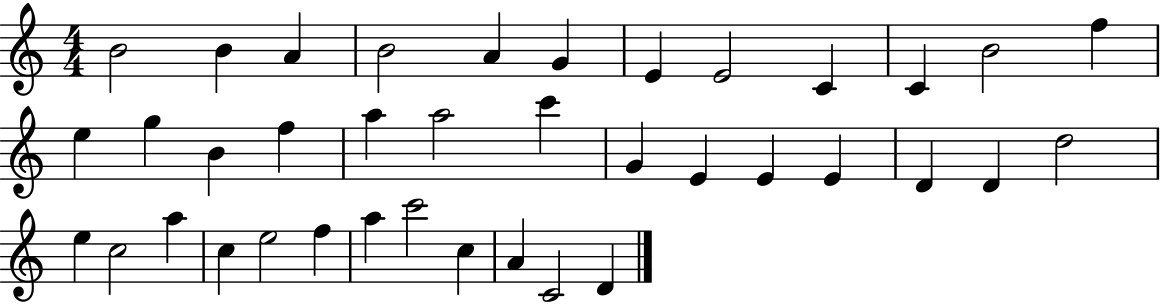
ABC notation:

X:1
T:
M:4/4
L:1/8
K:C
B4 B2 A2 | B4 A2 G2 | E2 E4 C2 | C2 B4 f2 |
e2 g2 B2 f2 | a2 a4 c'2 | G2 E2 E2 E2 | D2 D2 d4 |
e2 c4 a2 | c2 e4 f2 | a2 c'4 c2 | A2 C4 D2 |]